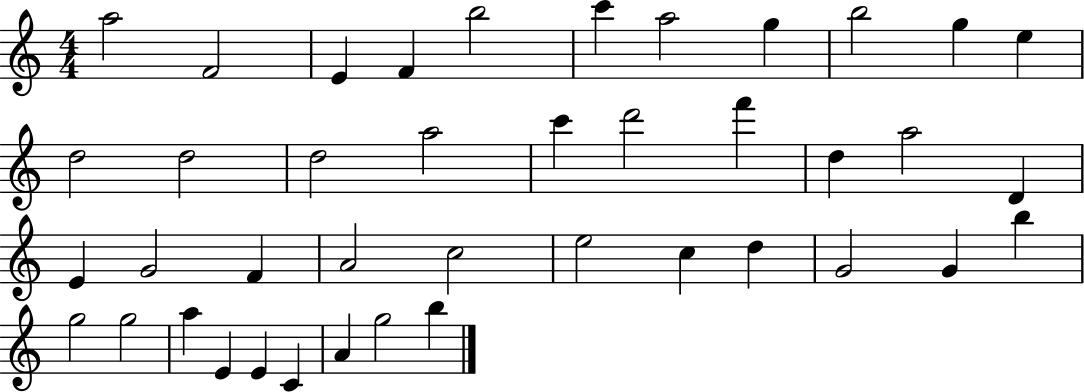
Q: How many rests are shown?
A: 0